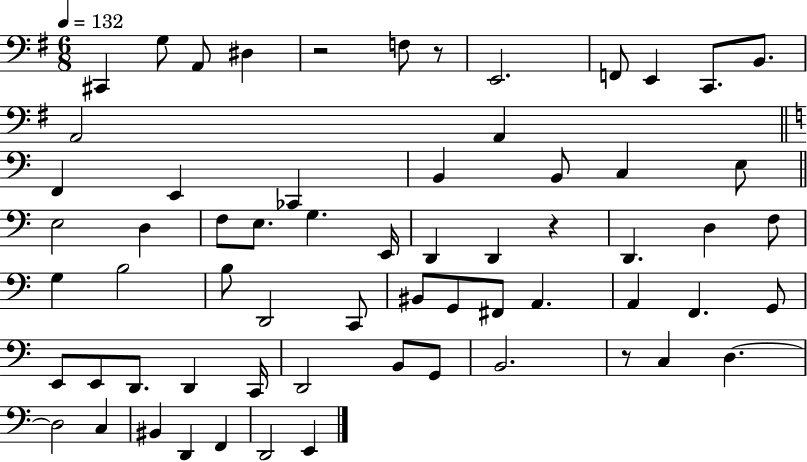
X:1
T:
M:6/8
L:1/8
Q:1/4=132
K:G clef=bass
^C,,2 G, A,, ^D,2 | z4 =F, z | E,,6 | =F,, E,,2 C,,3/2 B,,3/2 |
A,,4 A,,2 ||
K:C clef=bass
F,,2 E,,2 _C,,2 | B,,2 B,, C,2 E, ||
K:Am clef=bass
E,4 D,2 | F, E,3/2 G,3 E,,/2 | D,,2 D,,2 z2 | D,,3 D,2 F, |
G,2 B,4 | B, D,,4 C,, | ^B,, G,, ^F,, A,,3 | A,,2 F,,3 G,, |
E,, E,, D,,3/2 D,,2 C,,/2 | D,,4 B,, G,, | B,,6 | z C,2 D,3- |
D,4 C,2 | ^B,,2 D,,2 F,,2 | D,,4 E,,2 |]